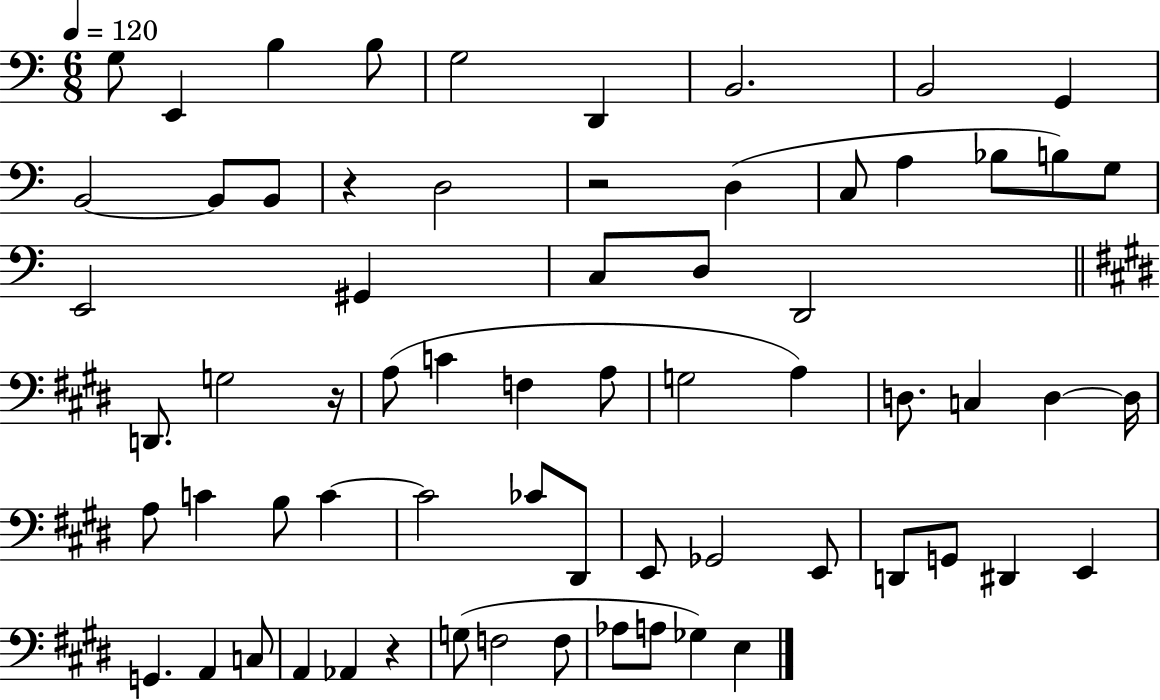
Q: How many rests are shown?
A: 4